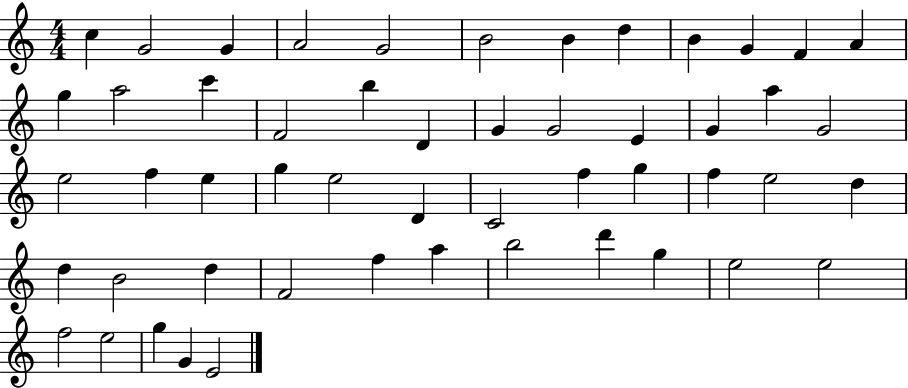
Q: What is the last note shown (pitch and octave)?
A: E4